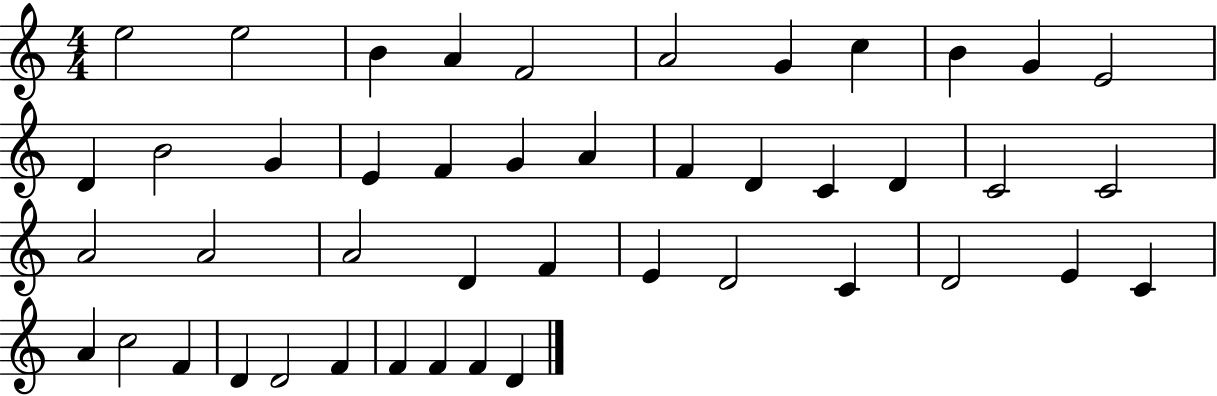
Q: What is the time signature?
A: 4/4